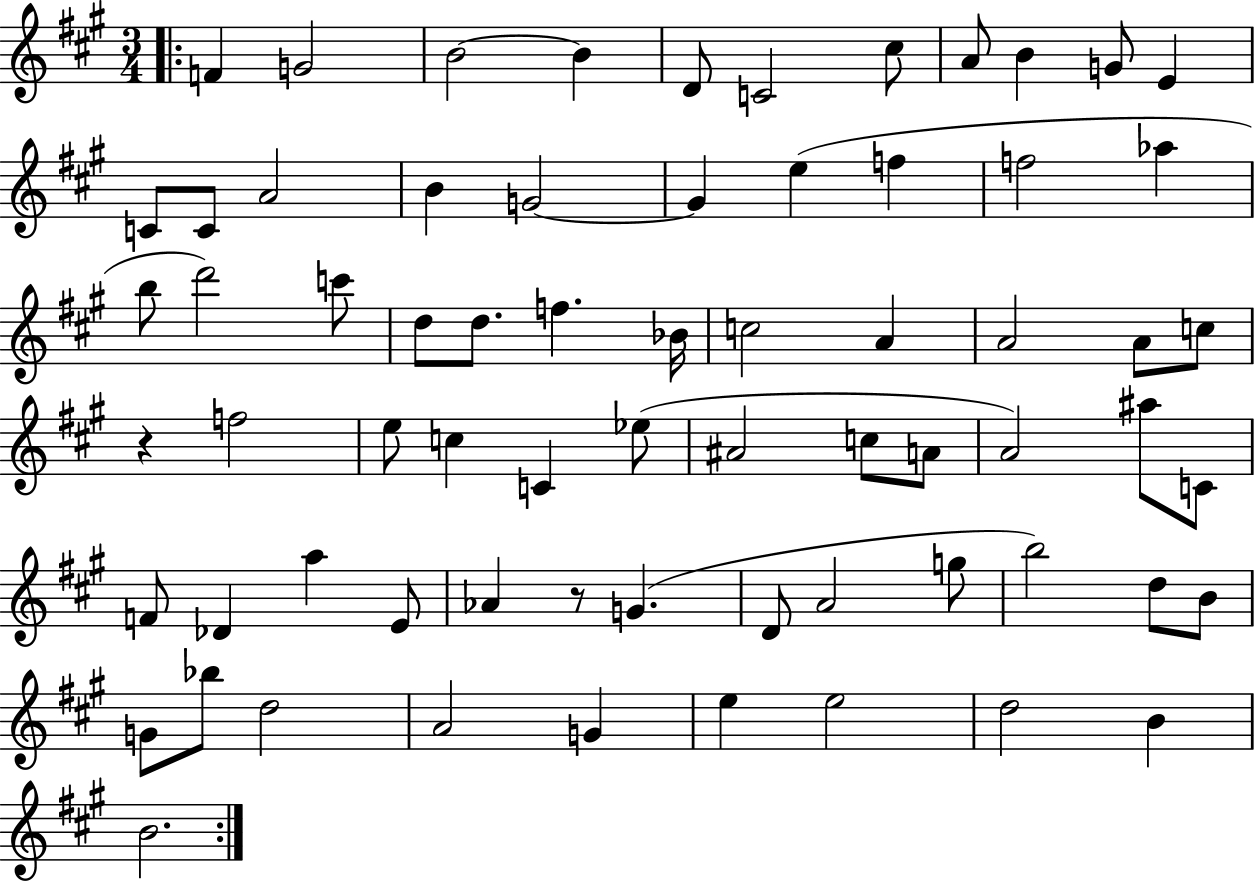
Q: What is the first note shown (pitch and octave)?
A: F4